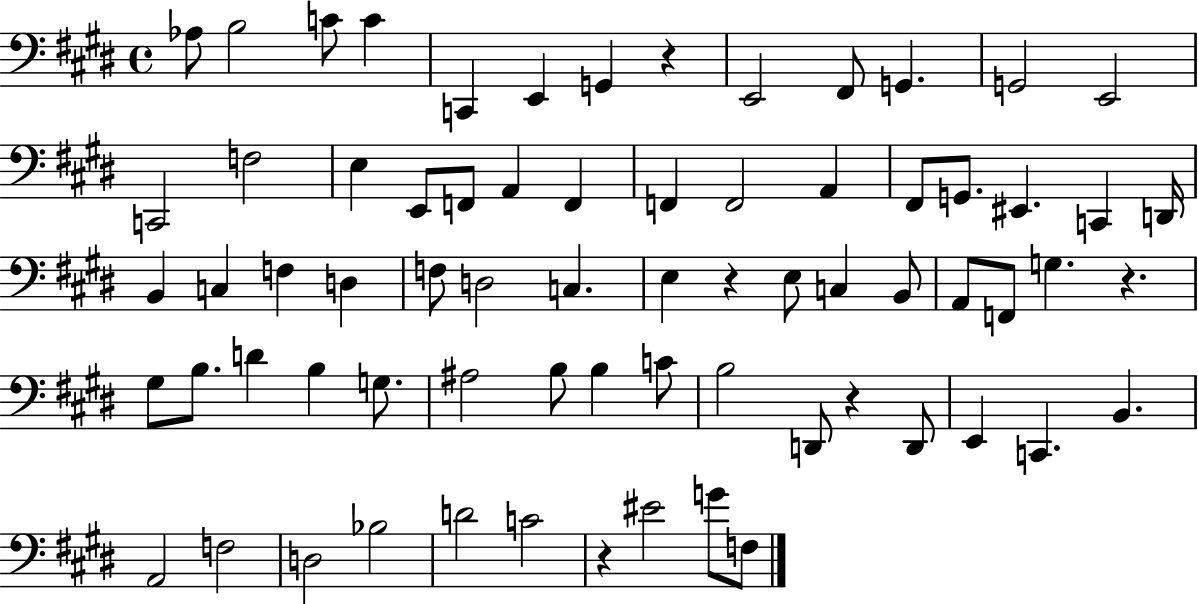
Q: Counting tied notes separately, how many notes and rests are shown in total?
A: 70